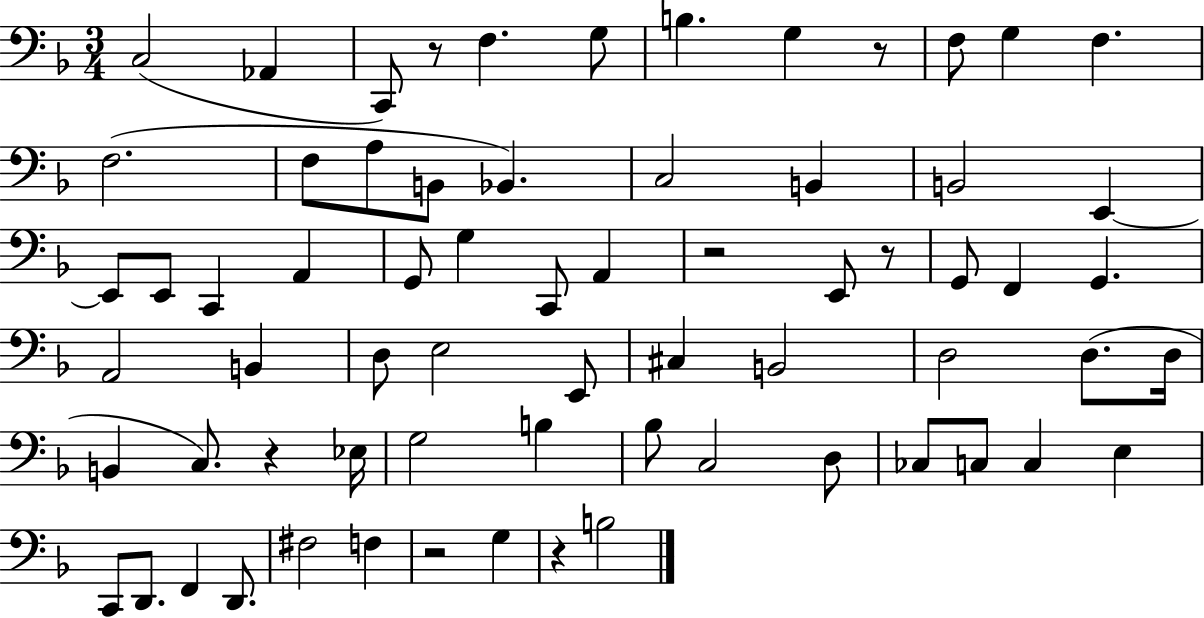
C3/h Ab2/q C2/e R/e F3/q. G3/e B3/q. G3/q R/e F3/e G3/q F3/q. F3/h. F3/e A3/e B2/e Bb2/q. C3/h B2/q B2/h E2/q E2/e E2/e C2/q A2/q G2/e G3/q C2/e A2/q R/h E2/e R/e G2/e F2/q G2/q. A2/h B2/q D3/e E3/h E2/e C#3/q B2/h D3/h D3/e. D3/s B2/q C3/e. R/q Eb3/s G3/h B3/q Bb3/e C3/h D3/e Cb3/e C3/e C3/q E3/q C2/e D2/e. F2/q D2/e. F#3/h F3/q R/h G3/q R/q B3/h